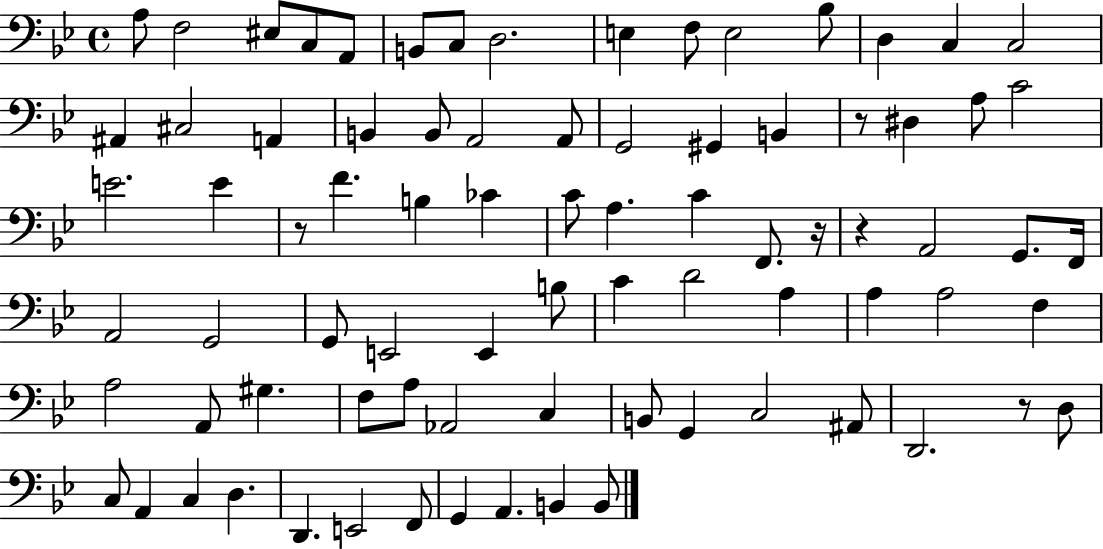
{
  \clef bass
  \time 4/4
  \defaultTimeSignature
  \key bes \major
  a8 f2 eis8 c8 a,8 | b,8 c8 d2. | e4 f8 e2 bes8 | d4 c4 c2 | \break ais,4 cis2 a,4 | b,4 b,8 a,2 a,8 | g,2 gis,4 b,4 | r8 dis4 a8 c'2 | \break e'2. e'4 | r8 f'4. b4 ces'4 | c'8 a4. c'4 f,8. r16 | r4 a,2 g,8. f,16 | \break a,2 g,2 | g,8 e,2 e,4 b8 | c'4 d'2 a4 | a4 a2 f4 | \break a2 a,8 gis4. | f8 a8 aes,2 c4 | b,8 g,4 c2 ais,8 | d,2. r8 d8 | \break c8 a,4 c4 d4. | d,4. e,2 f,8 | g,4 a,4. b,4 b,8 | \bar "|."
}